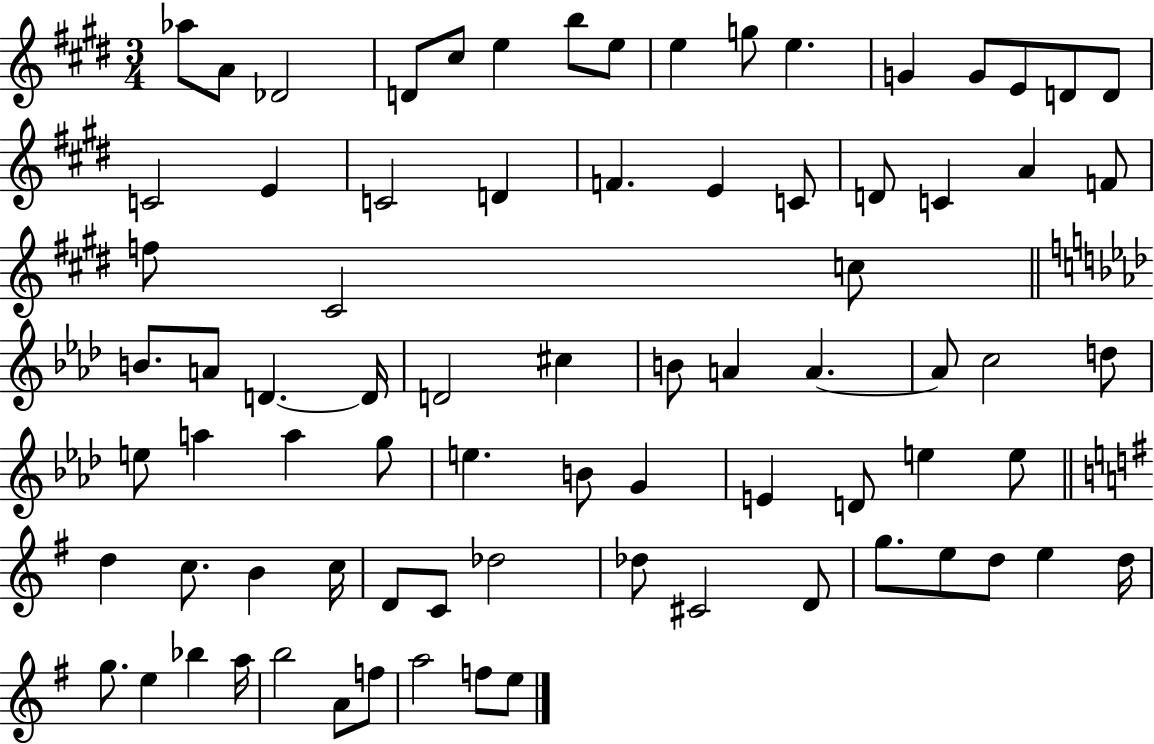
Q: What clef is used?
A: treble